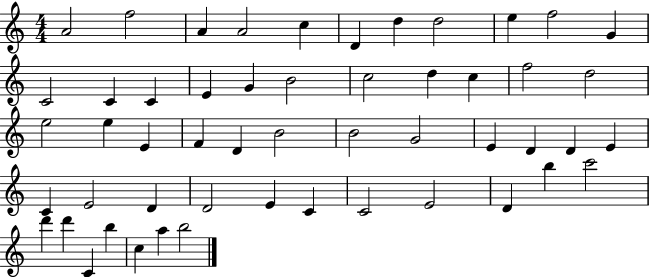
X:1
T:
M:4/4
L:1/8
K:C
A4 f4 | A2 A4 c2 | D2 d2 d4 | e2 f4 G2 |
C4 C2 C2 | E2 G2 B4 | c4 d2 c2 | f4 d4 |
e4 e2 E2 | F2 D2 B4 | B4 G4 | E2 D2 D2 E2 |
C2 E4 D2 | D4 E2 C2 | C4 E4 | D2 b2 c'4 |
d'2 d'2 C2 b2 | c2 a2 b4 |]